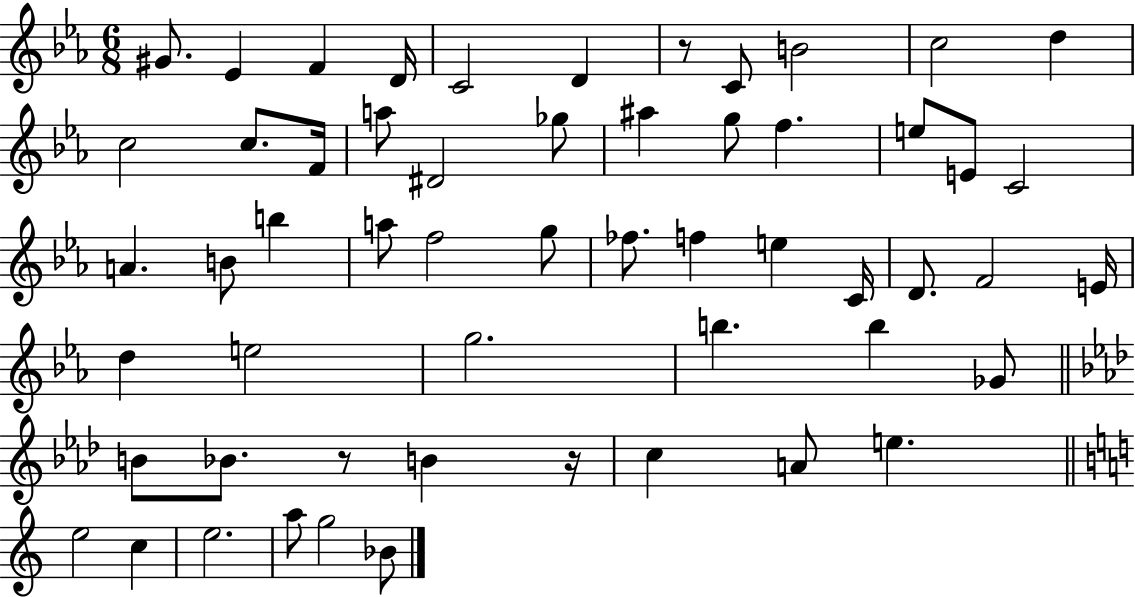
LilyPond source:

{
  \clef treble
  \numericTimeSignature
  \time 6/8
  \key ees \major
  gis'8. ees'4 f'4 d'16 | c'2 d'4 | r8 c'8 b'2 | c''2 d''4 | \break c''2 c''8. f'16 | a''8 dis'2 ges''8 | ais''4 g''8 f''4. | e''8 e'8 c'2 | \break a'4. b'8 b''4 | a''8 f''2 g''8 | fes''8. f''4 e''4 c'16 | d'8. f'2 e'16 | \break d''4 e''2 | g''2. | b''4. b''4 ges'8 | \bar "||" \break \key f \minor b'8 bes'8. r8 b'4 r16 | c''4 a'8 e''4. | \bar "||" \break \key a \minor e''2 c''4 | e''2. | a''8 g''2 bes'8 | \bar "|."
}